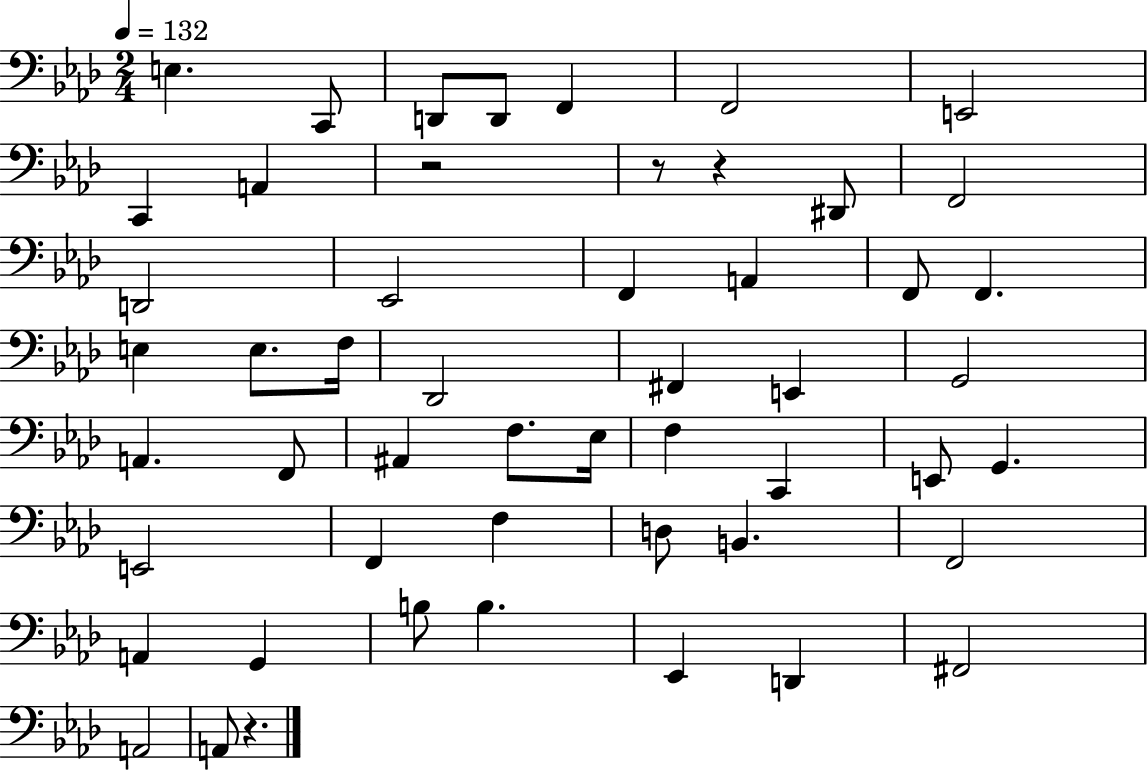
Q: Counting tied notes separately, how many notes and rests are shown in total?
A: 52